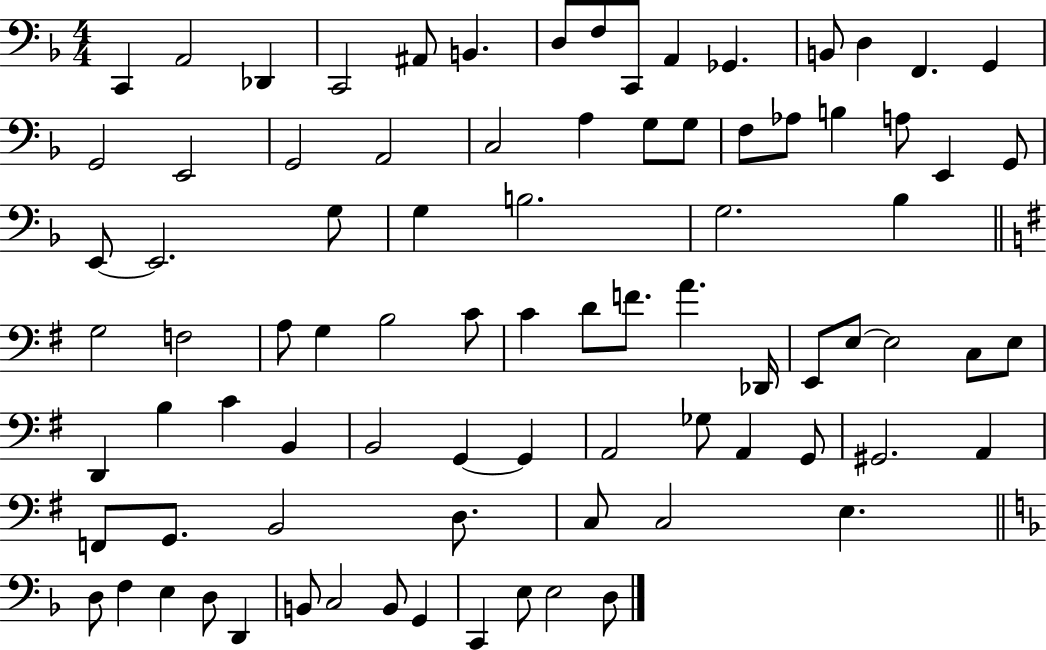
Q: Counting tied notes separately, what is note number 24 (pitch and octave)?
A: F3